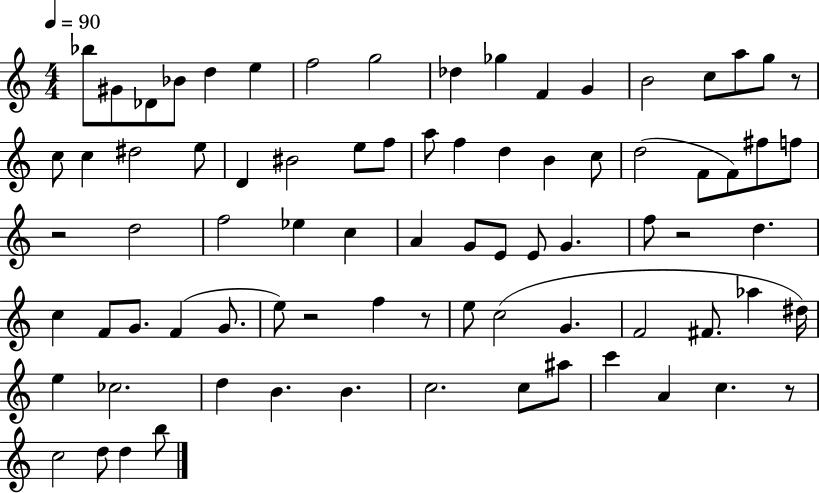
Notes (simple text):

Bb5/e G#4/e Db4/e Bb4/e D5/q E5/q F5/h G5/h Db5/q Gb5/q F4/q G4/q B4/h C5/e A5/e G5/e R/e C5/e C5/q D#5/h E5/e D4/q B#4/h E5/e F5/e A5/e F5/q D5/q B4/q C5/e D5/h F4/e F4/e F#5/e F5/e R/h D5/h F5/h Eb5/q C5/q A4/q G4/e E4/e E4/e G4/q. F5/e R/h D5/q. C5/q F4/e G4/e. F4/q G4/e. E5/e R/h F5/q R/e E5/e C5/h G4/q. F4/h F#4/e. Ab5/q D#5/s E5/q Cb5/h. D5/q B4/q. B4/q. C5/h. C5/e A#5/e C6/q A4/q C5/q. R/e C5/h D5/e D5/q B5/e